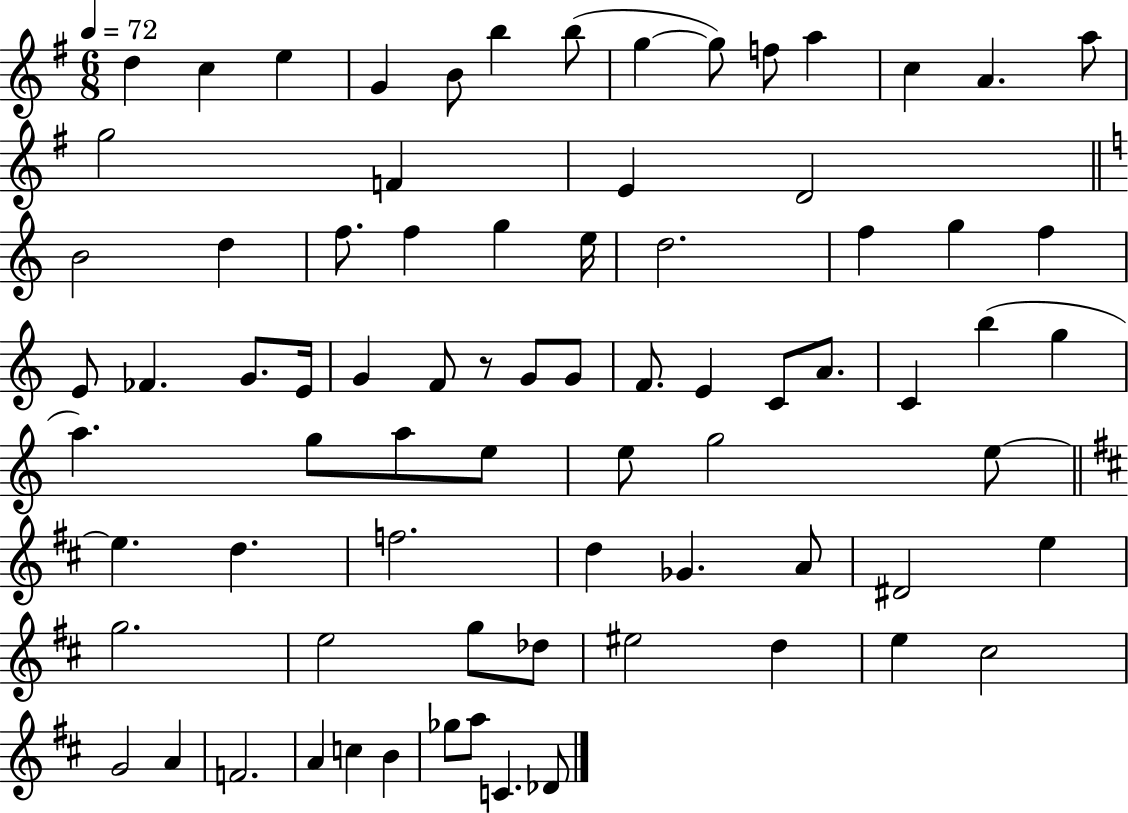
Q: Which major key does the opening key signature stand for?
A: G major